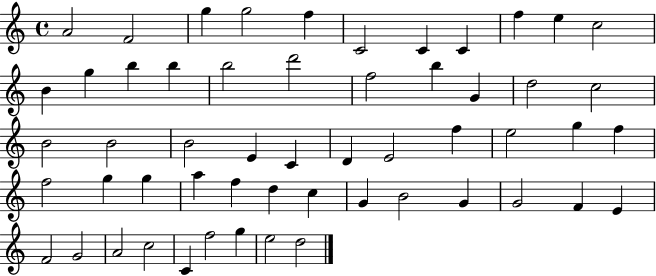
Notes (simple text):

A4/h F4/h G5/q G5/h F5/q C4/h C4/q C4/q F5/q E5/q C5/h B4/q G5/q B5/q B5/q B5/h D6/h F5/h B5/q G4/q D5/h C5/h B4/h B4/h B4/h E4/q C4/q D4/q E4/h F5/q E5/h G5/q F5/q F5/h G5/q G5/q A5/q F5/q D5/q C5/q G4/q B4/h G4/q G4/h F4/q E4/q F4/h G4/h A4/h C5/h C4/q F5/h G5/q E5/h D5/h